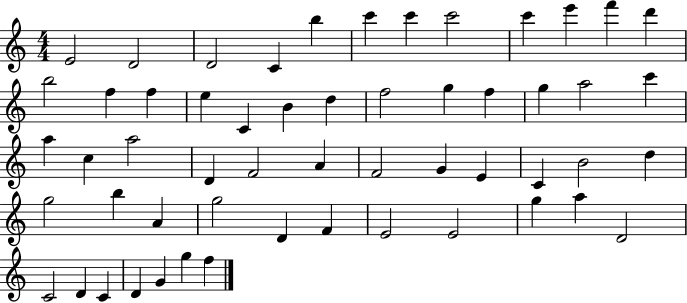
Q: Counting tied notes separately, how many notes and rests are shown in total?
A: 55